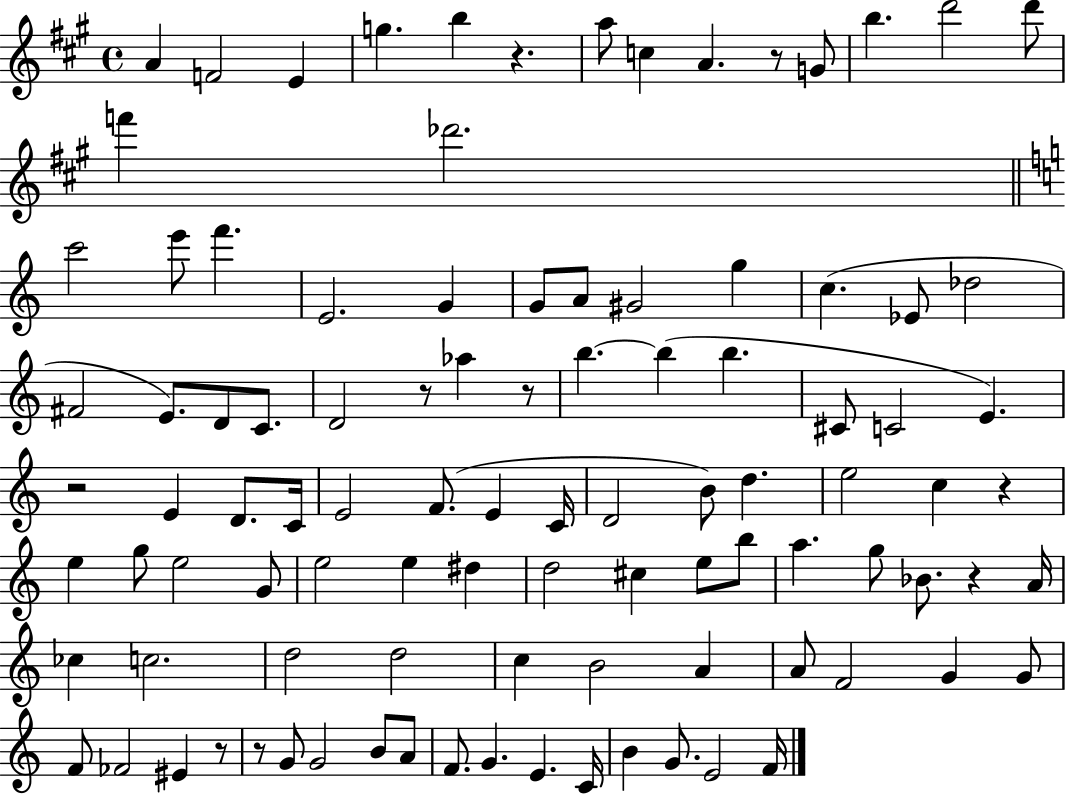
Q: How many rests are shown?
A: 9